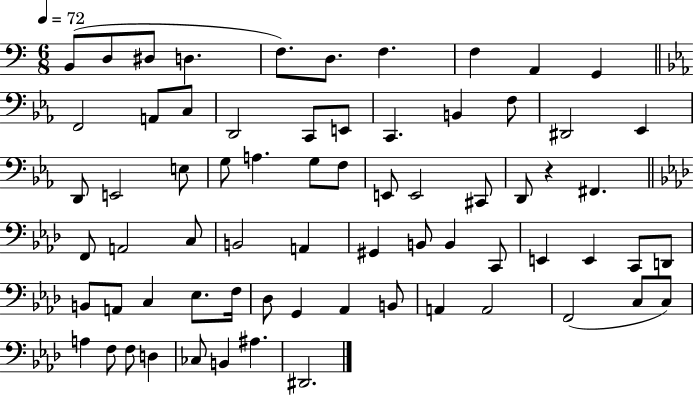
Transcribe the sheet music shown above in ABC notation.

X:1
T:
M:6/8
L:1/8
Q:1/4=72
K:C clef=bass
(B,, D, ^D, =D,3 | F,3/2) D,3/2 F,3 | F,2 A,,2 G,,2 ||
K:Eb clef=bass
F,,4 =A,, C, | D,,4 C,, =E,, | C,,3 =B,,2 F, | ^D,,4 E,,2 |
D,, =E,,4 =E, | G, =A,3 G, F, | =E,, =E,,4 ^C,, | D,, z2 ^F,,3 ||
K:Fm clef=bass
F,, =A,,4 C, | =B,,4 =A,,2 | ^G,,2 =B,, =B,,2 C,, | =E,,2 =E,,2 C,, =D,, |
=B,, =A,, C,2 E,3/2 F,/2 | D, G,,2 A,,2 =B,, | =A,,2 =A,,4 | (F,,4 C, C,) |
=A,2 F, F, =D,2 | _C, =B,,2 ^A,3 | ^D,,6 |]